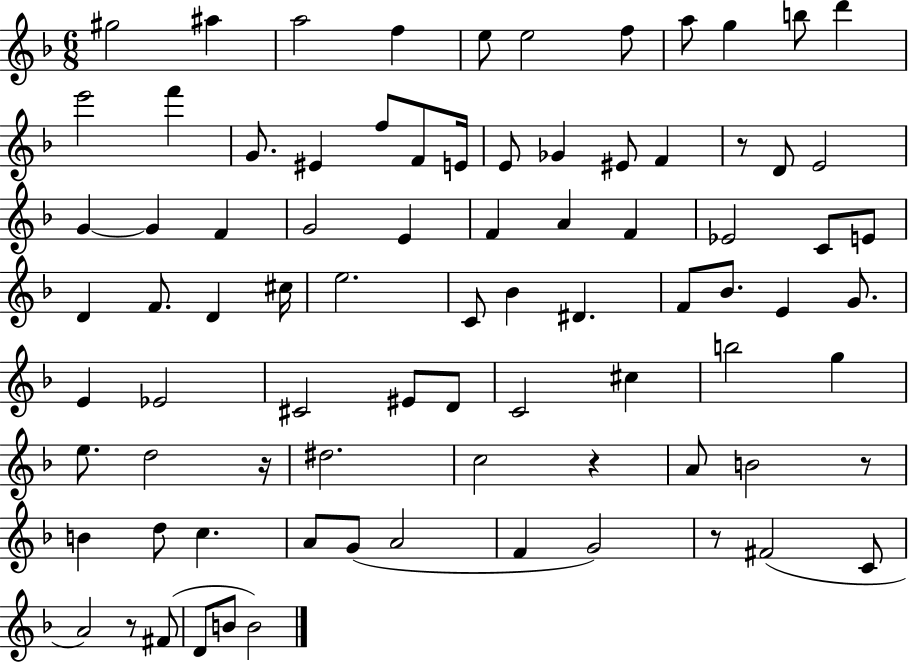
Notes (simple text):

G#5/h A#5/q A5/h F5/q E5/e E5/h F5/e A5/e G5/q B5/e D6/q E6/h F6/q G4/e. E#4/q F5/e F4/e E4/s E4/e Gb4/q E#4/e F4/q R/e D4/e E4/h G4/q G4/q F4/q G4/h E4/q F4/q A4/q F4/q Eb4/h C4/e E4/e D4/q F4/e. D4/q C#5/s E5/h. C4/e Bb4/q D#4/q. F4/e Bb4/e. E4/q G4/e. E4/q Eb4/h C#4/h E#4/e D4/e C4/h C#5/q B5/h G5/q E5/e. D5/h R/s D#5/h. C5/h R/q A4/e B4/h R/e B4/q D5/e C5/q. A4/e G4/e A4/h F4/q G4/h R/e F#4/h C4/e A4/h R/e F#4/e D4/e B4/e B4/h